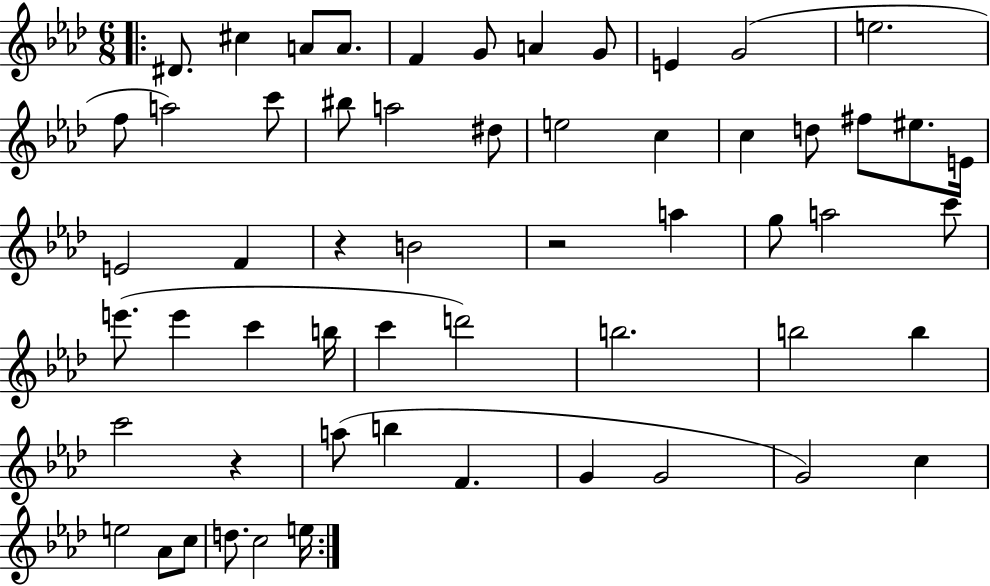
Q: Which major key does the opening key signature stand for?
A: Ab major